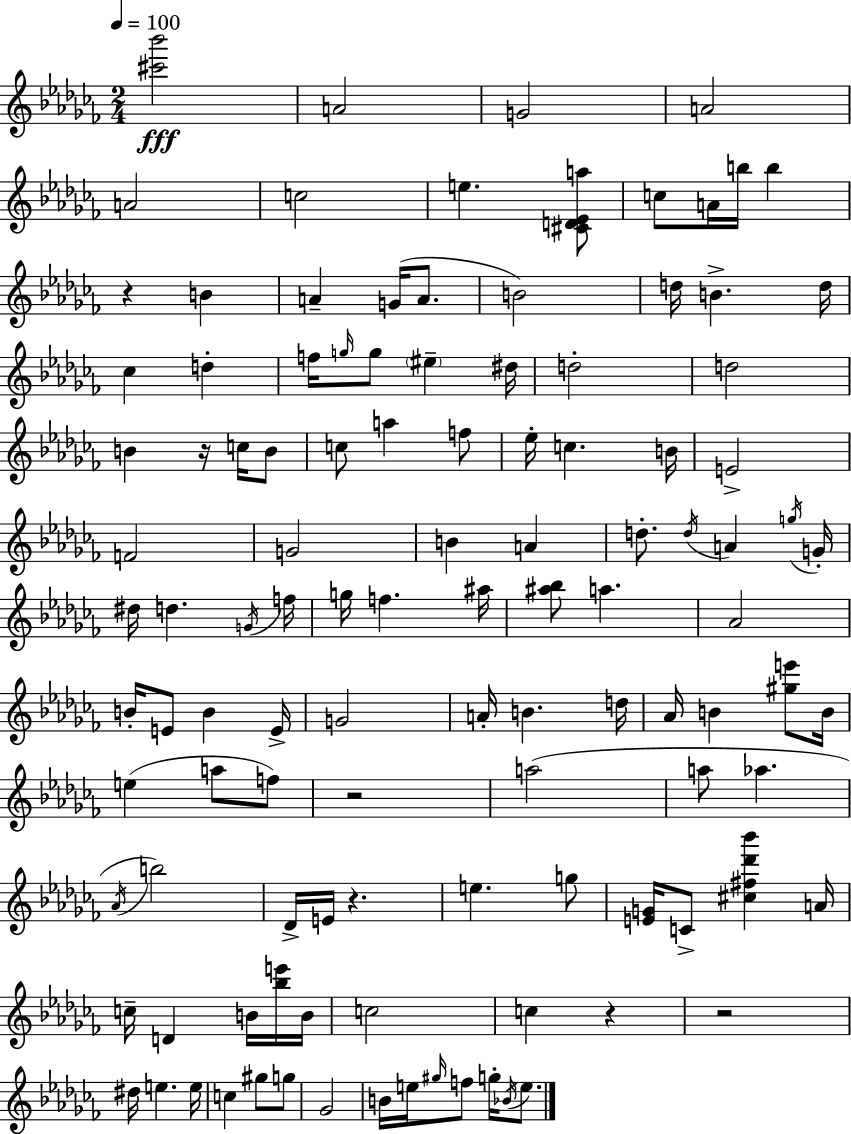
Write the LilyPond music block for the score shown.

{
  \clef treble
  \numericTimeSignature
  \time 2/4
  \key aes \minor
  \tempo 4 = 100
  <cis''' bes'''>2\fff | a'2 | g'2 | a'2 | \break a'2 | c''2 | e''4. <cis' d' ees' a''>8 | c''8 a'16 b''16 b''4 | \break r4 b'4 | a'4-- g'16( a'8. | b'2) | d''16 b'4.-> d''16 | \break ces''4 d''4-. | f''16 \grace { g''16 } g''8 \parenthesize eis''4-- dis''16 | d''2-. | d''2 | \break b'4 r16 c''16 b'8 | c''8 a''4 f''8 | ees''16-. c''4. b'16 | e'2-> | \break f'2 | g'2 | b'4 a'4 | d''8.-. \acciaccatura { d''16 } a'4 \acciaccatura { g''16 } g'16-. | \break dis''16 d''4. \acciaccatura { g'16 } f''16 | g''16 f''4. ais''16 | <ais'' bes''>8 a''4. | aes'2 | \break b'16-. e'8 b'4 e'16-> | g'2 | a'16-. b'4. d''16 | aes'16 b'4 <gis'' e'''>8 b'16 | \break e''4( a''8 f''8) | r2 | a''2( | a''8 aes''4. | \break \acciaccatura { aes'16 } b''2) | des'16-> e'16 r4. | e''4. g''8 | <e' g'>16 c'8-> <cis'' fis'' des''' bes'''>4 a'16 | \break c''16-- d'4 b'16 <bes'' e'''>16 b'16 | c''2 | c''4 r4 | r2 | \break dis''16 e''4. e''16 | c''4 gis''8 g''8 | ges'2 | b'16 e''16 \grace { gis''16 } f''8 g''16-. \acciaccatura { bes'16 } e''8. | \break \bar "|."
}